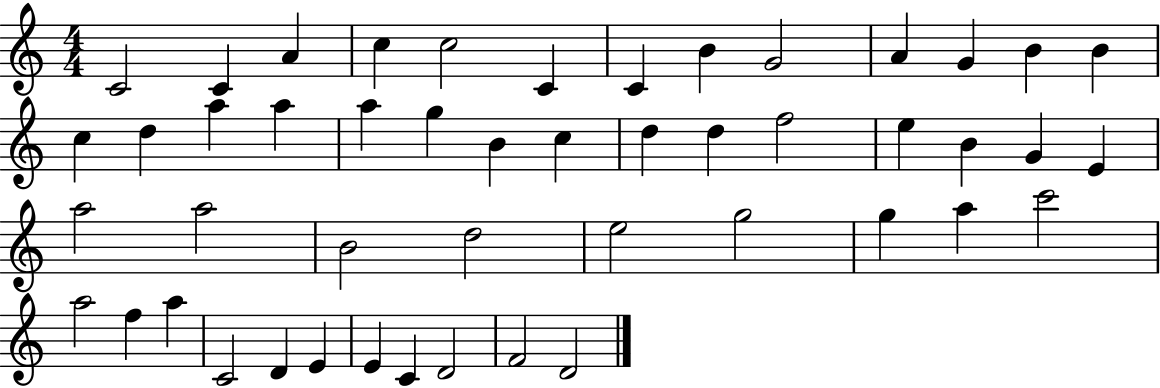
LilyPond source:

{
  \clef treble
  \numericTimeSignature
  \time 4/4
  \key c \major
  c'2 c'4 a'4 | c''4 c''2 c'4 | c'4 b'4 g'2 | a'4 g'4 b'4 b'4 | \break c''4 d''4 a''4 a''4 | a''4 g''4 b'4 c''4 | d''4 d''4 f''2 | e''4 b'4 g'4 e'4 | \break a''2 a''2 | b'2 d''2 | e''2 g''2 | g''4 a''4 c'''2 | \break a''2 f''4 a''4 | c'2 d'4 e'4 | e'4 c'4 d'2 | f'2 d'2 | \break \bar "|."
}